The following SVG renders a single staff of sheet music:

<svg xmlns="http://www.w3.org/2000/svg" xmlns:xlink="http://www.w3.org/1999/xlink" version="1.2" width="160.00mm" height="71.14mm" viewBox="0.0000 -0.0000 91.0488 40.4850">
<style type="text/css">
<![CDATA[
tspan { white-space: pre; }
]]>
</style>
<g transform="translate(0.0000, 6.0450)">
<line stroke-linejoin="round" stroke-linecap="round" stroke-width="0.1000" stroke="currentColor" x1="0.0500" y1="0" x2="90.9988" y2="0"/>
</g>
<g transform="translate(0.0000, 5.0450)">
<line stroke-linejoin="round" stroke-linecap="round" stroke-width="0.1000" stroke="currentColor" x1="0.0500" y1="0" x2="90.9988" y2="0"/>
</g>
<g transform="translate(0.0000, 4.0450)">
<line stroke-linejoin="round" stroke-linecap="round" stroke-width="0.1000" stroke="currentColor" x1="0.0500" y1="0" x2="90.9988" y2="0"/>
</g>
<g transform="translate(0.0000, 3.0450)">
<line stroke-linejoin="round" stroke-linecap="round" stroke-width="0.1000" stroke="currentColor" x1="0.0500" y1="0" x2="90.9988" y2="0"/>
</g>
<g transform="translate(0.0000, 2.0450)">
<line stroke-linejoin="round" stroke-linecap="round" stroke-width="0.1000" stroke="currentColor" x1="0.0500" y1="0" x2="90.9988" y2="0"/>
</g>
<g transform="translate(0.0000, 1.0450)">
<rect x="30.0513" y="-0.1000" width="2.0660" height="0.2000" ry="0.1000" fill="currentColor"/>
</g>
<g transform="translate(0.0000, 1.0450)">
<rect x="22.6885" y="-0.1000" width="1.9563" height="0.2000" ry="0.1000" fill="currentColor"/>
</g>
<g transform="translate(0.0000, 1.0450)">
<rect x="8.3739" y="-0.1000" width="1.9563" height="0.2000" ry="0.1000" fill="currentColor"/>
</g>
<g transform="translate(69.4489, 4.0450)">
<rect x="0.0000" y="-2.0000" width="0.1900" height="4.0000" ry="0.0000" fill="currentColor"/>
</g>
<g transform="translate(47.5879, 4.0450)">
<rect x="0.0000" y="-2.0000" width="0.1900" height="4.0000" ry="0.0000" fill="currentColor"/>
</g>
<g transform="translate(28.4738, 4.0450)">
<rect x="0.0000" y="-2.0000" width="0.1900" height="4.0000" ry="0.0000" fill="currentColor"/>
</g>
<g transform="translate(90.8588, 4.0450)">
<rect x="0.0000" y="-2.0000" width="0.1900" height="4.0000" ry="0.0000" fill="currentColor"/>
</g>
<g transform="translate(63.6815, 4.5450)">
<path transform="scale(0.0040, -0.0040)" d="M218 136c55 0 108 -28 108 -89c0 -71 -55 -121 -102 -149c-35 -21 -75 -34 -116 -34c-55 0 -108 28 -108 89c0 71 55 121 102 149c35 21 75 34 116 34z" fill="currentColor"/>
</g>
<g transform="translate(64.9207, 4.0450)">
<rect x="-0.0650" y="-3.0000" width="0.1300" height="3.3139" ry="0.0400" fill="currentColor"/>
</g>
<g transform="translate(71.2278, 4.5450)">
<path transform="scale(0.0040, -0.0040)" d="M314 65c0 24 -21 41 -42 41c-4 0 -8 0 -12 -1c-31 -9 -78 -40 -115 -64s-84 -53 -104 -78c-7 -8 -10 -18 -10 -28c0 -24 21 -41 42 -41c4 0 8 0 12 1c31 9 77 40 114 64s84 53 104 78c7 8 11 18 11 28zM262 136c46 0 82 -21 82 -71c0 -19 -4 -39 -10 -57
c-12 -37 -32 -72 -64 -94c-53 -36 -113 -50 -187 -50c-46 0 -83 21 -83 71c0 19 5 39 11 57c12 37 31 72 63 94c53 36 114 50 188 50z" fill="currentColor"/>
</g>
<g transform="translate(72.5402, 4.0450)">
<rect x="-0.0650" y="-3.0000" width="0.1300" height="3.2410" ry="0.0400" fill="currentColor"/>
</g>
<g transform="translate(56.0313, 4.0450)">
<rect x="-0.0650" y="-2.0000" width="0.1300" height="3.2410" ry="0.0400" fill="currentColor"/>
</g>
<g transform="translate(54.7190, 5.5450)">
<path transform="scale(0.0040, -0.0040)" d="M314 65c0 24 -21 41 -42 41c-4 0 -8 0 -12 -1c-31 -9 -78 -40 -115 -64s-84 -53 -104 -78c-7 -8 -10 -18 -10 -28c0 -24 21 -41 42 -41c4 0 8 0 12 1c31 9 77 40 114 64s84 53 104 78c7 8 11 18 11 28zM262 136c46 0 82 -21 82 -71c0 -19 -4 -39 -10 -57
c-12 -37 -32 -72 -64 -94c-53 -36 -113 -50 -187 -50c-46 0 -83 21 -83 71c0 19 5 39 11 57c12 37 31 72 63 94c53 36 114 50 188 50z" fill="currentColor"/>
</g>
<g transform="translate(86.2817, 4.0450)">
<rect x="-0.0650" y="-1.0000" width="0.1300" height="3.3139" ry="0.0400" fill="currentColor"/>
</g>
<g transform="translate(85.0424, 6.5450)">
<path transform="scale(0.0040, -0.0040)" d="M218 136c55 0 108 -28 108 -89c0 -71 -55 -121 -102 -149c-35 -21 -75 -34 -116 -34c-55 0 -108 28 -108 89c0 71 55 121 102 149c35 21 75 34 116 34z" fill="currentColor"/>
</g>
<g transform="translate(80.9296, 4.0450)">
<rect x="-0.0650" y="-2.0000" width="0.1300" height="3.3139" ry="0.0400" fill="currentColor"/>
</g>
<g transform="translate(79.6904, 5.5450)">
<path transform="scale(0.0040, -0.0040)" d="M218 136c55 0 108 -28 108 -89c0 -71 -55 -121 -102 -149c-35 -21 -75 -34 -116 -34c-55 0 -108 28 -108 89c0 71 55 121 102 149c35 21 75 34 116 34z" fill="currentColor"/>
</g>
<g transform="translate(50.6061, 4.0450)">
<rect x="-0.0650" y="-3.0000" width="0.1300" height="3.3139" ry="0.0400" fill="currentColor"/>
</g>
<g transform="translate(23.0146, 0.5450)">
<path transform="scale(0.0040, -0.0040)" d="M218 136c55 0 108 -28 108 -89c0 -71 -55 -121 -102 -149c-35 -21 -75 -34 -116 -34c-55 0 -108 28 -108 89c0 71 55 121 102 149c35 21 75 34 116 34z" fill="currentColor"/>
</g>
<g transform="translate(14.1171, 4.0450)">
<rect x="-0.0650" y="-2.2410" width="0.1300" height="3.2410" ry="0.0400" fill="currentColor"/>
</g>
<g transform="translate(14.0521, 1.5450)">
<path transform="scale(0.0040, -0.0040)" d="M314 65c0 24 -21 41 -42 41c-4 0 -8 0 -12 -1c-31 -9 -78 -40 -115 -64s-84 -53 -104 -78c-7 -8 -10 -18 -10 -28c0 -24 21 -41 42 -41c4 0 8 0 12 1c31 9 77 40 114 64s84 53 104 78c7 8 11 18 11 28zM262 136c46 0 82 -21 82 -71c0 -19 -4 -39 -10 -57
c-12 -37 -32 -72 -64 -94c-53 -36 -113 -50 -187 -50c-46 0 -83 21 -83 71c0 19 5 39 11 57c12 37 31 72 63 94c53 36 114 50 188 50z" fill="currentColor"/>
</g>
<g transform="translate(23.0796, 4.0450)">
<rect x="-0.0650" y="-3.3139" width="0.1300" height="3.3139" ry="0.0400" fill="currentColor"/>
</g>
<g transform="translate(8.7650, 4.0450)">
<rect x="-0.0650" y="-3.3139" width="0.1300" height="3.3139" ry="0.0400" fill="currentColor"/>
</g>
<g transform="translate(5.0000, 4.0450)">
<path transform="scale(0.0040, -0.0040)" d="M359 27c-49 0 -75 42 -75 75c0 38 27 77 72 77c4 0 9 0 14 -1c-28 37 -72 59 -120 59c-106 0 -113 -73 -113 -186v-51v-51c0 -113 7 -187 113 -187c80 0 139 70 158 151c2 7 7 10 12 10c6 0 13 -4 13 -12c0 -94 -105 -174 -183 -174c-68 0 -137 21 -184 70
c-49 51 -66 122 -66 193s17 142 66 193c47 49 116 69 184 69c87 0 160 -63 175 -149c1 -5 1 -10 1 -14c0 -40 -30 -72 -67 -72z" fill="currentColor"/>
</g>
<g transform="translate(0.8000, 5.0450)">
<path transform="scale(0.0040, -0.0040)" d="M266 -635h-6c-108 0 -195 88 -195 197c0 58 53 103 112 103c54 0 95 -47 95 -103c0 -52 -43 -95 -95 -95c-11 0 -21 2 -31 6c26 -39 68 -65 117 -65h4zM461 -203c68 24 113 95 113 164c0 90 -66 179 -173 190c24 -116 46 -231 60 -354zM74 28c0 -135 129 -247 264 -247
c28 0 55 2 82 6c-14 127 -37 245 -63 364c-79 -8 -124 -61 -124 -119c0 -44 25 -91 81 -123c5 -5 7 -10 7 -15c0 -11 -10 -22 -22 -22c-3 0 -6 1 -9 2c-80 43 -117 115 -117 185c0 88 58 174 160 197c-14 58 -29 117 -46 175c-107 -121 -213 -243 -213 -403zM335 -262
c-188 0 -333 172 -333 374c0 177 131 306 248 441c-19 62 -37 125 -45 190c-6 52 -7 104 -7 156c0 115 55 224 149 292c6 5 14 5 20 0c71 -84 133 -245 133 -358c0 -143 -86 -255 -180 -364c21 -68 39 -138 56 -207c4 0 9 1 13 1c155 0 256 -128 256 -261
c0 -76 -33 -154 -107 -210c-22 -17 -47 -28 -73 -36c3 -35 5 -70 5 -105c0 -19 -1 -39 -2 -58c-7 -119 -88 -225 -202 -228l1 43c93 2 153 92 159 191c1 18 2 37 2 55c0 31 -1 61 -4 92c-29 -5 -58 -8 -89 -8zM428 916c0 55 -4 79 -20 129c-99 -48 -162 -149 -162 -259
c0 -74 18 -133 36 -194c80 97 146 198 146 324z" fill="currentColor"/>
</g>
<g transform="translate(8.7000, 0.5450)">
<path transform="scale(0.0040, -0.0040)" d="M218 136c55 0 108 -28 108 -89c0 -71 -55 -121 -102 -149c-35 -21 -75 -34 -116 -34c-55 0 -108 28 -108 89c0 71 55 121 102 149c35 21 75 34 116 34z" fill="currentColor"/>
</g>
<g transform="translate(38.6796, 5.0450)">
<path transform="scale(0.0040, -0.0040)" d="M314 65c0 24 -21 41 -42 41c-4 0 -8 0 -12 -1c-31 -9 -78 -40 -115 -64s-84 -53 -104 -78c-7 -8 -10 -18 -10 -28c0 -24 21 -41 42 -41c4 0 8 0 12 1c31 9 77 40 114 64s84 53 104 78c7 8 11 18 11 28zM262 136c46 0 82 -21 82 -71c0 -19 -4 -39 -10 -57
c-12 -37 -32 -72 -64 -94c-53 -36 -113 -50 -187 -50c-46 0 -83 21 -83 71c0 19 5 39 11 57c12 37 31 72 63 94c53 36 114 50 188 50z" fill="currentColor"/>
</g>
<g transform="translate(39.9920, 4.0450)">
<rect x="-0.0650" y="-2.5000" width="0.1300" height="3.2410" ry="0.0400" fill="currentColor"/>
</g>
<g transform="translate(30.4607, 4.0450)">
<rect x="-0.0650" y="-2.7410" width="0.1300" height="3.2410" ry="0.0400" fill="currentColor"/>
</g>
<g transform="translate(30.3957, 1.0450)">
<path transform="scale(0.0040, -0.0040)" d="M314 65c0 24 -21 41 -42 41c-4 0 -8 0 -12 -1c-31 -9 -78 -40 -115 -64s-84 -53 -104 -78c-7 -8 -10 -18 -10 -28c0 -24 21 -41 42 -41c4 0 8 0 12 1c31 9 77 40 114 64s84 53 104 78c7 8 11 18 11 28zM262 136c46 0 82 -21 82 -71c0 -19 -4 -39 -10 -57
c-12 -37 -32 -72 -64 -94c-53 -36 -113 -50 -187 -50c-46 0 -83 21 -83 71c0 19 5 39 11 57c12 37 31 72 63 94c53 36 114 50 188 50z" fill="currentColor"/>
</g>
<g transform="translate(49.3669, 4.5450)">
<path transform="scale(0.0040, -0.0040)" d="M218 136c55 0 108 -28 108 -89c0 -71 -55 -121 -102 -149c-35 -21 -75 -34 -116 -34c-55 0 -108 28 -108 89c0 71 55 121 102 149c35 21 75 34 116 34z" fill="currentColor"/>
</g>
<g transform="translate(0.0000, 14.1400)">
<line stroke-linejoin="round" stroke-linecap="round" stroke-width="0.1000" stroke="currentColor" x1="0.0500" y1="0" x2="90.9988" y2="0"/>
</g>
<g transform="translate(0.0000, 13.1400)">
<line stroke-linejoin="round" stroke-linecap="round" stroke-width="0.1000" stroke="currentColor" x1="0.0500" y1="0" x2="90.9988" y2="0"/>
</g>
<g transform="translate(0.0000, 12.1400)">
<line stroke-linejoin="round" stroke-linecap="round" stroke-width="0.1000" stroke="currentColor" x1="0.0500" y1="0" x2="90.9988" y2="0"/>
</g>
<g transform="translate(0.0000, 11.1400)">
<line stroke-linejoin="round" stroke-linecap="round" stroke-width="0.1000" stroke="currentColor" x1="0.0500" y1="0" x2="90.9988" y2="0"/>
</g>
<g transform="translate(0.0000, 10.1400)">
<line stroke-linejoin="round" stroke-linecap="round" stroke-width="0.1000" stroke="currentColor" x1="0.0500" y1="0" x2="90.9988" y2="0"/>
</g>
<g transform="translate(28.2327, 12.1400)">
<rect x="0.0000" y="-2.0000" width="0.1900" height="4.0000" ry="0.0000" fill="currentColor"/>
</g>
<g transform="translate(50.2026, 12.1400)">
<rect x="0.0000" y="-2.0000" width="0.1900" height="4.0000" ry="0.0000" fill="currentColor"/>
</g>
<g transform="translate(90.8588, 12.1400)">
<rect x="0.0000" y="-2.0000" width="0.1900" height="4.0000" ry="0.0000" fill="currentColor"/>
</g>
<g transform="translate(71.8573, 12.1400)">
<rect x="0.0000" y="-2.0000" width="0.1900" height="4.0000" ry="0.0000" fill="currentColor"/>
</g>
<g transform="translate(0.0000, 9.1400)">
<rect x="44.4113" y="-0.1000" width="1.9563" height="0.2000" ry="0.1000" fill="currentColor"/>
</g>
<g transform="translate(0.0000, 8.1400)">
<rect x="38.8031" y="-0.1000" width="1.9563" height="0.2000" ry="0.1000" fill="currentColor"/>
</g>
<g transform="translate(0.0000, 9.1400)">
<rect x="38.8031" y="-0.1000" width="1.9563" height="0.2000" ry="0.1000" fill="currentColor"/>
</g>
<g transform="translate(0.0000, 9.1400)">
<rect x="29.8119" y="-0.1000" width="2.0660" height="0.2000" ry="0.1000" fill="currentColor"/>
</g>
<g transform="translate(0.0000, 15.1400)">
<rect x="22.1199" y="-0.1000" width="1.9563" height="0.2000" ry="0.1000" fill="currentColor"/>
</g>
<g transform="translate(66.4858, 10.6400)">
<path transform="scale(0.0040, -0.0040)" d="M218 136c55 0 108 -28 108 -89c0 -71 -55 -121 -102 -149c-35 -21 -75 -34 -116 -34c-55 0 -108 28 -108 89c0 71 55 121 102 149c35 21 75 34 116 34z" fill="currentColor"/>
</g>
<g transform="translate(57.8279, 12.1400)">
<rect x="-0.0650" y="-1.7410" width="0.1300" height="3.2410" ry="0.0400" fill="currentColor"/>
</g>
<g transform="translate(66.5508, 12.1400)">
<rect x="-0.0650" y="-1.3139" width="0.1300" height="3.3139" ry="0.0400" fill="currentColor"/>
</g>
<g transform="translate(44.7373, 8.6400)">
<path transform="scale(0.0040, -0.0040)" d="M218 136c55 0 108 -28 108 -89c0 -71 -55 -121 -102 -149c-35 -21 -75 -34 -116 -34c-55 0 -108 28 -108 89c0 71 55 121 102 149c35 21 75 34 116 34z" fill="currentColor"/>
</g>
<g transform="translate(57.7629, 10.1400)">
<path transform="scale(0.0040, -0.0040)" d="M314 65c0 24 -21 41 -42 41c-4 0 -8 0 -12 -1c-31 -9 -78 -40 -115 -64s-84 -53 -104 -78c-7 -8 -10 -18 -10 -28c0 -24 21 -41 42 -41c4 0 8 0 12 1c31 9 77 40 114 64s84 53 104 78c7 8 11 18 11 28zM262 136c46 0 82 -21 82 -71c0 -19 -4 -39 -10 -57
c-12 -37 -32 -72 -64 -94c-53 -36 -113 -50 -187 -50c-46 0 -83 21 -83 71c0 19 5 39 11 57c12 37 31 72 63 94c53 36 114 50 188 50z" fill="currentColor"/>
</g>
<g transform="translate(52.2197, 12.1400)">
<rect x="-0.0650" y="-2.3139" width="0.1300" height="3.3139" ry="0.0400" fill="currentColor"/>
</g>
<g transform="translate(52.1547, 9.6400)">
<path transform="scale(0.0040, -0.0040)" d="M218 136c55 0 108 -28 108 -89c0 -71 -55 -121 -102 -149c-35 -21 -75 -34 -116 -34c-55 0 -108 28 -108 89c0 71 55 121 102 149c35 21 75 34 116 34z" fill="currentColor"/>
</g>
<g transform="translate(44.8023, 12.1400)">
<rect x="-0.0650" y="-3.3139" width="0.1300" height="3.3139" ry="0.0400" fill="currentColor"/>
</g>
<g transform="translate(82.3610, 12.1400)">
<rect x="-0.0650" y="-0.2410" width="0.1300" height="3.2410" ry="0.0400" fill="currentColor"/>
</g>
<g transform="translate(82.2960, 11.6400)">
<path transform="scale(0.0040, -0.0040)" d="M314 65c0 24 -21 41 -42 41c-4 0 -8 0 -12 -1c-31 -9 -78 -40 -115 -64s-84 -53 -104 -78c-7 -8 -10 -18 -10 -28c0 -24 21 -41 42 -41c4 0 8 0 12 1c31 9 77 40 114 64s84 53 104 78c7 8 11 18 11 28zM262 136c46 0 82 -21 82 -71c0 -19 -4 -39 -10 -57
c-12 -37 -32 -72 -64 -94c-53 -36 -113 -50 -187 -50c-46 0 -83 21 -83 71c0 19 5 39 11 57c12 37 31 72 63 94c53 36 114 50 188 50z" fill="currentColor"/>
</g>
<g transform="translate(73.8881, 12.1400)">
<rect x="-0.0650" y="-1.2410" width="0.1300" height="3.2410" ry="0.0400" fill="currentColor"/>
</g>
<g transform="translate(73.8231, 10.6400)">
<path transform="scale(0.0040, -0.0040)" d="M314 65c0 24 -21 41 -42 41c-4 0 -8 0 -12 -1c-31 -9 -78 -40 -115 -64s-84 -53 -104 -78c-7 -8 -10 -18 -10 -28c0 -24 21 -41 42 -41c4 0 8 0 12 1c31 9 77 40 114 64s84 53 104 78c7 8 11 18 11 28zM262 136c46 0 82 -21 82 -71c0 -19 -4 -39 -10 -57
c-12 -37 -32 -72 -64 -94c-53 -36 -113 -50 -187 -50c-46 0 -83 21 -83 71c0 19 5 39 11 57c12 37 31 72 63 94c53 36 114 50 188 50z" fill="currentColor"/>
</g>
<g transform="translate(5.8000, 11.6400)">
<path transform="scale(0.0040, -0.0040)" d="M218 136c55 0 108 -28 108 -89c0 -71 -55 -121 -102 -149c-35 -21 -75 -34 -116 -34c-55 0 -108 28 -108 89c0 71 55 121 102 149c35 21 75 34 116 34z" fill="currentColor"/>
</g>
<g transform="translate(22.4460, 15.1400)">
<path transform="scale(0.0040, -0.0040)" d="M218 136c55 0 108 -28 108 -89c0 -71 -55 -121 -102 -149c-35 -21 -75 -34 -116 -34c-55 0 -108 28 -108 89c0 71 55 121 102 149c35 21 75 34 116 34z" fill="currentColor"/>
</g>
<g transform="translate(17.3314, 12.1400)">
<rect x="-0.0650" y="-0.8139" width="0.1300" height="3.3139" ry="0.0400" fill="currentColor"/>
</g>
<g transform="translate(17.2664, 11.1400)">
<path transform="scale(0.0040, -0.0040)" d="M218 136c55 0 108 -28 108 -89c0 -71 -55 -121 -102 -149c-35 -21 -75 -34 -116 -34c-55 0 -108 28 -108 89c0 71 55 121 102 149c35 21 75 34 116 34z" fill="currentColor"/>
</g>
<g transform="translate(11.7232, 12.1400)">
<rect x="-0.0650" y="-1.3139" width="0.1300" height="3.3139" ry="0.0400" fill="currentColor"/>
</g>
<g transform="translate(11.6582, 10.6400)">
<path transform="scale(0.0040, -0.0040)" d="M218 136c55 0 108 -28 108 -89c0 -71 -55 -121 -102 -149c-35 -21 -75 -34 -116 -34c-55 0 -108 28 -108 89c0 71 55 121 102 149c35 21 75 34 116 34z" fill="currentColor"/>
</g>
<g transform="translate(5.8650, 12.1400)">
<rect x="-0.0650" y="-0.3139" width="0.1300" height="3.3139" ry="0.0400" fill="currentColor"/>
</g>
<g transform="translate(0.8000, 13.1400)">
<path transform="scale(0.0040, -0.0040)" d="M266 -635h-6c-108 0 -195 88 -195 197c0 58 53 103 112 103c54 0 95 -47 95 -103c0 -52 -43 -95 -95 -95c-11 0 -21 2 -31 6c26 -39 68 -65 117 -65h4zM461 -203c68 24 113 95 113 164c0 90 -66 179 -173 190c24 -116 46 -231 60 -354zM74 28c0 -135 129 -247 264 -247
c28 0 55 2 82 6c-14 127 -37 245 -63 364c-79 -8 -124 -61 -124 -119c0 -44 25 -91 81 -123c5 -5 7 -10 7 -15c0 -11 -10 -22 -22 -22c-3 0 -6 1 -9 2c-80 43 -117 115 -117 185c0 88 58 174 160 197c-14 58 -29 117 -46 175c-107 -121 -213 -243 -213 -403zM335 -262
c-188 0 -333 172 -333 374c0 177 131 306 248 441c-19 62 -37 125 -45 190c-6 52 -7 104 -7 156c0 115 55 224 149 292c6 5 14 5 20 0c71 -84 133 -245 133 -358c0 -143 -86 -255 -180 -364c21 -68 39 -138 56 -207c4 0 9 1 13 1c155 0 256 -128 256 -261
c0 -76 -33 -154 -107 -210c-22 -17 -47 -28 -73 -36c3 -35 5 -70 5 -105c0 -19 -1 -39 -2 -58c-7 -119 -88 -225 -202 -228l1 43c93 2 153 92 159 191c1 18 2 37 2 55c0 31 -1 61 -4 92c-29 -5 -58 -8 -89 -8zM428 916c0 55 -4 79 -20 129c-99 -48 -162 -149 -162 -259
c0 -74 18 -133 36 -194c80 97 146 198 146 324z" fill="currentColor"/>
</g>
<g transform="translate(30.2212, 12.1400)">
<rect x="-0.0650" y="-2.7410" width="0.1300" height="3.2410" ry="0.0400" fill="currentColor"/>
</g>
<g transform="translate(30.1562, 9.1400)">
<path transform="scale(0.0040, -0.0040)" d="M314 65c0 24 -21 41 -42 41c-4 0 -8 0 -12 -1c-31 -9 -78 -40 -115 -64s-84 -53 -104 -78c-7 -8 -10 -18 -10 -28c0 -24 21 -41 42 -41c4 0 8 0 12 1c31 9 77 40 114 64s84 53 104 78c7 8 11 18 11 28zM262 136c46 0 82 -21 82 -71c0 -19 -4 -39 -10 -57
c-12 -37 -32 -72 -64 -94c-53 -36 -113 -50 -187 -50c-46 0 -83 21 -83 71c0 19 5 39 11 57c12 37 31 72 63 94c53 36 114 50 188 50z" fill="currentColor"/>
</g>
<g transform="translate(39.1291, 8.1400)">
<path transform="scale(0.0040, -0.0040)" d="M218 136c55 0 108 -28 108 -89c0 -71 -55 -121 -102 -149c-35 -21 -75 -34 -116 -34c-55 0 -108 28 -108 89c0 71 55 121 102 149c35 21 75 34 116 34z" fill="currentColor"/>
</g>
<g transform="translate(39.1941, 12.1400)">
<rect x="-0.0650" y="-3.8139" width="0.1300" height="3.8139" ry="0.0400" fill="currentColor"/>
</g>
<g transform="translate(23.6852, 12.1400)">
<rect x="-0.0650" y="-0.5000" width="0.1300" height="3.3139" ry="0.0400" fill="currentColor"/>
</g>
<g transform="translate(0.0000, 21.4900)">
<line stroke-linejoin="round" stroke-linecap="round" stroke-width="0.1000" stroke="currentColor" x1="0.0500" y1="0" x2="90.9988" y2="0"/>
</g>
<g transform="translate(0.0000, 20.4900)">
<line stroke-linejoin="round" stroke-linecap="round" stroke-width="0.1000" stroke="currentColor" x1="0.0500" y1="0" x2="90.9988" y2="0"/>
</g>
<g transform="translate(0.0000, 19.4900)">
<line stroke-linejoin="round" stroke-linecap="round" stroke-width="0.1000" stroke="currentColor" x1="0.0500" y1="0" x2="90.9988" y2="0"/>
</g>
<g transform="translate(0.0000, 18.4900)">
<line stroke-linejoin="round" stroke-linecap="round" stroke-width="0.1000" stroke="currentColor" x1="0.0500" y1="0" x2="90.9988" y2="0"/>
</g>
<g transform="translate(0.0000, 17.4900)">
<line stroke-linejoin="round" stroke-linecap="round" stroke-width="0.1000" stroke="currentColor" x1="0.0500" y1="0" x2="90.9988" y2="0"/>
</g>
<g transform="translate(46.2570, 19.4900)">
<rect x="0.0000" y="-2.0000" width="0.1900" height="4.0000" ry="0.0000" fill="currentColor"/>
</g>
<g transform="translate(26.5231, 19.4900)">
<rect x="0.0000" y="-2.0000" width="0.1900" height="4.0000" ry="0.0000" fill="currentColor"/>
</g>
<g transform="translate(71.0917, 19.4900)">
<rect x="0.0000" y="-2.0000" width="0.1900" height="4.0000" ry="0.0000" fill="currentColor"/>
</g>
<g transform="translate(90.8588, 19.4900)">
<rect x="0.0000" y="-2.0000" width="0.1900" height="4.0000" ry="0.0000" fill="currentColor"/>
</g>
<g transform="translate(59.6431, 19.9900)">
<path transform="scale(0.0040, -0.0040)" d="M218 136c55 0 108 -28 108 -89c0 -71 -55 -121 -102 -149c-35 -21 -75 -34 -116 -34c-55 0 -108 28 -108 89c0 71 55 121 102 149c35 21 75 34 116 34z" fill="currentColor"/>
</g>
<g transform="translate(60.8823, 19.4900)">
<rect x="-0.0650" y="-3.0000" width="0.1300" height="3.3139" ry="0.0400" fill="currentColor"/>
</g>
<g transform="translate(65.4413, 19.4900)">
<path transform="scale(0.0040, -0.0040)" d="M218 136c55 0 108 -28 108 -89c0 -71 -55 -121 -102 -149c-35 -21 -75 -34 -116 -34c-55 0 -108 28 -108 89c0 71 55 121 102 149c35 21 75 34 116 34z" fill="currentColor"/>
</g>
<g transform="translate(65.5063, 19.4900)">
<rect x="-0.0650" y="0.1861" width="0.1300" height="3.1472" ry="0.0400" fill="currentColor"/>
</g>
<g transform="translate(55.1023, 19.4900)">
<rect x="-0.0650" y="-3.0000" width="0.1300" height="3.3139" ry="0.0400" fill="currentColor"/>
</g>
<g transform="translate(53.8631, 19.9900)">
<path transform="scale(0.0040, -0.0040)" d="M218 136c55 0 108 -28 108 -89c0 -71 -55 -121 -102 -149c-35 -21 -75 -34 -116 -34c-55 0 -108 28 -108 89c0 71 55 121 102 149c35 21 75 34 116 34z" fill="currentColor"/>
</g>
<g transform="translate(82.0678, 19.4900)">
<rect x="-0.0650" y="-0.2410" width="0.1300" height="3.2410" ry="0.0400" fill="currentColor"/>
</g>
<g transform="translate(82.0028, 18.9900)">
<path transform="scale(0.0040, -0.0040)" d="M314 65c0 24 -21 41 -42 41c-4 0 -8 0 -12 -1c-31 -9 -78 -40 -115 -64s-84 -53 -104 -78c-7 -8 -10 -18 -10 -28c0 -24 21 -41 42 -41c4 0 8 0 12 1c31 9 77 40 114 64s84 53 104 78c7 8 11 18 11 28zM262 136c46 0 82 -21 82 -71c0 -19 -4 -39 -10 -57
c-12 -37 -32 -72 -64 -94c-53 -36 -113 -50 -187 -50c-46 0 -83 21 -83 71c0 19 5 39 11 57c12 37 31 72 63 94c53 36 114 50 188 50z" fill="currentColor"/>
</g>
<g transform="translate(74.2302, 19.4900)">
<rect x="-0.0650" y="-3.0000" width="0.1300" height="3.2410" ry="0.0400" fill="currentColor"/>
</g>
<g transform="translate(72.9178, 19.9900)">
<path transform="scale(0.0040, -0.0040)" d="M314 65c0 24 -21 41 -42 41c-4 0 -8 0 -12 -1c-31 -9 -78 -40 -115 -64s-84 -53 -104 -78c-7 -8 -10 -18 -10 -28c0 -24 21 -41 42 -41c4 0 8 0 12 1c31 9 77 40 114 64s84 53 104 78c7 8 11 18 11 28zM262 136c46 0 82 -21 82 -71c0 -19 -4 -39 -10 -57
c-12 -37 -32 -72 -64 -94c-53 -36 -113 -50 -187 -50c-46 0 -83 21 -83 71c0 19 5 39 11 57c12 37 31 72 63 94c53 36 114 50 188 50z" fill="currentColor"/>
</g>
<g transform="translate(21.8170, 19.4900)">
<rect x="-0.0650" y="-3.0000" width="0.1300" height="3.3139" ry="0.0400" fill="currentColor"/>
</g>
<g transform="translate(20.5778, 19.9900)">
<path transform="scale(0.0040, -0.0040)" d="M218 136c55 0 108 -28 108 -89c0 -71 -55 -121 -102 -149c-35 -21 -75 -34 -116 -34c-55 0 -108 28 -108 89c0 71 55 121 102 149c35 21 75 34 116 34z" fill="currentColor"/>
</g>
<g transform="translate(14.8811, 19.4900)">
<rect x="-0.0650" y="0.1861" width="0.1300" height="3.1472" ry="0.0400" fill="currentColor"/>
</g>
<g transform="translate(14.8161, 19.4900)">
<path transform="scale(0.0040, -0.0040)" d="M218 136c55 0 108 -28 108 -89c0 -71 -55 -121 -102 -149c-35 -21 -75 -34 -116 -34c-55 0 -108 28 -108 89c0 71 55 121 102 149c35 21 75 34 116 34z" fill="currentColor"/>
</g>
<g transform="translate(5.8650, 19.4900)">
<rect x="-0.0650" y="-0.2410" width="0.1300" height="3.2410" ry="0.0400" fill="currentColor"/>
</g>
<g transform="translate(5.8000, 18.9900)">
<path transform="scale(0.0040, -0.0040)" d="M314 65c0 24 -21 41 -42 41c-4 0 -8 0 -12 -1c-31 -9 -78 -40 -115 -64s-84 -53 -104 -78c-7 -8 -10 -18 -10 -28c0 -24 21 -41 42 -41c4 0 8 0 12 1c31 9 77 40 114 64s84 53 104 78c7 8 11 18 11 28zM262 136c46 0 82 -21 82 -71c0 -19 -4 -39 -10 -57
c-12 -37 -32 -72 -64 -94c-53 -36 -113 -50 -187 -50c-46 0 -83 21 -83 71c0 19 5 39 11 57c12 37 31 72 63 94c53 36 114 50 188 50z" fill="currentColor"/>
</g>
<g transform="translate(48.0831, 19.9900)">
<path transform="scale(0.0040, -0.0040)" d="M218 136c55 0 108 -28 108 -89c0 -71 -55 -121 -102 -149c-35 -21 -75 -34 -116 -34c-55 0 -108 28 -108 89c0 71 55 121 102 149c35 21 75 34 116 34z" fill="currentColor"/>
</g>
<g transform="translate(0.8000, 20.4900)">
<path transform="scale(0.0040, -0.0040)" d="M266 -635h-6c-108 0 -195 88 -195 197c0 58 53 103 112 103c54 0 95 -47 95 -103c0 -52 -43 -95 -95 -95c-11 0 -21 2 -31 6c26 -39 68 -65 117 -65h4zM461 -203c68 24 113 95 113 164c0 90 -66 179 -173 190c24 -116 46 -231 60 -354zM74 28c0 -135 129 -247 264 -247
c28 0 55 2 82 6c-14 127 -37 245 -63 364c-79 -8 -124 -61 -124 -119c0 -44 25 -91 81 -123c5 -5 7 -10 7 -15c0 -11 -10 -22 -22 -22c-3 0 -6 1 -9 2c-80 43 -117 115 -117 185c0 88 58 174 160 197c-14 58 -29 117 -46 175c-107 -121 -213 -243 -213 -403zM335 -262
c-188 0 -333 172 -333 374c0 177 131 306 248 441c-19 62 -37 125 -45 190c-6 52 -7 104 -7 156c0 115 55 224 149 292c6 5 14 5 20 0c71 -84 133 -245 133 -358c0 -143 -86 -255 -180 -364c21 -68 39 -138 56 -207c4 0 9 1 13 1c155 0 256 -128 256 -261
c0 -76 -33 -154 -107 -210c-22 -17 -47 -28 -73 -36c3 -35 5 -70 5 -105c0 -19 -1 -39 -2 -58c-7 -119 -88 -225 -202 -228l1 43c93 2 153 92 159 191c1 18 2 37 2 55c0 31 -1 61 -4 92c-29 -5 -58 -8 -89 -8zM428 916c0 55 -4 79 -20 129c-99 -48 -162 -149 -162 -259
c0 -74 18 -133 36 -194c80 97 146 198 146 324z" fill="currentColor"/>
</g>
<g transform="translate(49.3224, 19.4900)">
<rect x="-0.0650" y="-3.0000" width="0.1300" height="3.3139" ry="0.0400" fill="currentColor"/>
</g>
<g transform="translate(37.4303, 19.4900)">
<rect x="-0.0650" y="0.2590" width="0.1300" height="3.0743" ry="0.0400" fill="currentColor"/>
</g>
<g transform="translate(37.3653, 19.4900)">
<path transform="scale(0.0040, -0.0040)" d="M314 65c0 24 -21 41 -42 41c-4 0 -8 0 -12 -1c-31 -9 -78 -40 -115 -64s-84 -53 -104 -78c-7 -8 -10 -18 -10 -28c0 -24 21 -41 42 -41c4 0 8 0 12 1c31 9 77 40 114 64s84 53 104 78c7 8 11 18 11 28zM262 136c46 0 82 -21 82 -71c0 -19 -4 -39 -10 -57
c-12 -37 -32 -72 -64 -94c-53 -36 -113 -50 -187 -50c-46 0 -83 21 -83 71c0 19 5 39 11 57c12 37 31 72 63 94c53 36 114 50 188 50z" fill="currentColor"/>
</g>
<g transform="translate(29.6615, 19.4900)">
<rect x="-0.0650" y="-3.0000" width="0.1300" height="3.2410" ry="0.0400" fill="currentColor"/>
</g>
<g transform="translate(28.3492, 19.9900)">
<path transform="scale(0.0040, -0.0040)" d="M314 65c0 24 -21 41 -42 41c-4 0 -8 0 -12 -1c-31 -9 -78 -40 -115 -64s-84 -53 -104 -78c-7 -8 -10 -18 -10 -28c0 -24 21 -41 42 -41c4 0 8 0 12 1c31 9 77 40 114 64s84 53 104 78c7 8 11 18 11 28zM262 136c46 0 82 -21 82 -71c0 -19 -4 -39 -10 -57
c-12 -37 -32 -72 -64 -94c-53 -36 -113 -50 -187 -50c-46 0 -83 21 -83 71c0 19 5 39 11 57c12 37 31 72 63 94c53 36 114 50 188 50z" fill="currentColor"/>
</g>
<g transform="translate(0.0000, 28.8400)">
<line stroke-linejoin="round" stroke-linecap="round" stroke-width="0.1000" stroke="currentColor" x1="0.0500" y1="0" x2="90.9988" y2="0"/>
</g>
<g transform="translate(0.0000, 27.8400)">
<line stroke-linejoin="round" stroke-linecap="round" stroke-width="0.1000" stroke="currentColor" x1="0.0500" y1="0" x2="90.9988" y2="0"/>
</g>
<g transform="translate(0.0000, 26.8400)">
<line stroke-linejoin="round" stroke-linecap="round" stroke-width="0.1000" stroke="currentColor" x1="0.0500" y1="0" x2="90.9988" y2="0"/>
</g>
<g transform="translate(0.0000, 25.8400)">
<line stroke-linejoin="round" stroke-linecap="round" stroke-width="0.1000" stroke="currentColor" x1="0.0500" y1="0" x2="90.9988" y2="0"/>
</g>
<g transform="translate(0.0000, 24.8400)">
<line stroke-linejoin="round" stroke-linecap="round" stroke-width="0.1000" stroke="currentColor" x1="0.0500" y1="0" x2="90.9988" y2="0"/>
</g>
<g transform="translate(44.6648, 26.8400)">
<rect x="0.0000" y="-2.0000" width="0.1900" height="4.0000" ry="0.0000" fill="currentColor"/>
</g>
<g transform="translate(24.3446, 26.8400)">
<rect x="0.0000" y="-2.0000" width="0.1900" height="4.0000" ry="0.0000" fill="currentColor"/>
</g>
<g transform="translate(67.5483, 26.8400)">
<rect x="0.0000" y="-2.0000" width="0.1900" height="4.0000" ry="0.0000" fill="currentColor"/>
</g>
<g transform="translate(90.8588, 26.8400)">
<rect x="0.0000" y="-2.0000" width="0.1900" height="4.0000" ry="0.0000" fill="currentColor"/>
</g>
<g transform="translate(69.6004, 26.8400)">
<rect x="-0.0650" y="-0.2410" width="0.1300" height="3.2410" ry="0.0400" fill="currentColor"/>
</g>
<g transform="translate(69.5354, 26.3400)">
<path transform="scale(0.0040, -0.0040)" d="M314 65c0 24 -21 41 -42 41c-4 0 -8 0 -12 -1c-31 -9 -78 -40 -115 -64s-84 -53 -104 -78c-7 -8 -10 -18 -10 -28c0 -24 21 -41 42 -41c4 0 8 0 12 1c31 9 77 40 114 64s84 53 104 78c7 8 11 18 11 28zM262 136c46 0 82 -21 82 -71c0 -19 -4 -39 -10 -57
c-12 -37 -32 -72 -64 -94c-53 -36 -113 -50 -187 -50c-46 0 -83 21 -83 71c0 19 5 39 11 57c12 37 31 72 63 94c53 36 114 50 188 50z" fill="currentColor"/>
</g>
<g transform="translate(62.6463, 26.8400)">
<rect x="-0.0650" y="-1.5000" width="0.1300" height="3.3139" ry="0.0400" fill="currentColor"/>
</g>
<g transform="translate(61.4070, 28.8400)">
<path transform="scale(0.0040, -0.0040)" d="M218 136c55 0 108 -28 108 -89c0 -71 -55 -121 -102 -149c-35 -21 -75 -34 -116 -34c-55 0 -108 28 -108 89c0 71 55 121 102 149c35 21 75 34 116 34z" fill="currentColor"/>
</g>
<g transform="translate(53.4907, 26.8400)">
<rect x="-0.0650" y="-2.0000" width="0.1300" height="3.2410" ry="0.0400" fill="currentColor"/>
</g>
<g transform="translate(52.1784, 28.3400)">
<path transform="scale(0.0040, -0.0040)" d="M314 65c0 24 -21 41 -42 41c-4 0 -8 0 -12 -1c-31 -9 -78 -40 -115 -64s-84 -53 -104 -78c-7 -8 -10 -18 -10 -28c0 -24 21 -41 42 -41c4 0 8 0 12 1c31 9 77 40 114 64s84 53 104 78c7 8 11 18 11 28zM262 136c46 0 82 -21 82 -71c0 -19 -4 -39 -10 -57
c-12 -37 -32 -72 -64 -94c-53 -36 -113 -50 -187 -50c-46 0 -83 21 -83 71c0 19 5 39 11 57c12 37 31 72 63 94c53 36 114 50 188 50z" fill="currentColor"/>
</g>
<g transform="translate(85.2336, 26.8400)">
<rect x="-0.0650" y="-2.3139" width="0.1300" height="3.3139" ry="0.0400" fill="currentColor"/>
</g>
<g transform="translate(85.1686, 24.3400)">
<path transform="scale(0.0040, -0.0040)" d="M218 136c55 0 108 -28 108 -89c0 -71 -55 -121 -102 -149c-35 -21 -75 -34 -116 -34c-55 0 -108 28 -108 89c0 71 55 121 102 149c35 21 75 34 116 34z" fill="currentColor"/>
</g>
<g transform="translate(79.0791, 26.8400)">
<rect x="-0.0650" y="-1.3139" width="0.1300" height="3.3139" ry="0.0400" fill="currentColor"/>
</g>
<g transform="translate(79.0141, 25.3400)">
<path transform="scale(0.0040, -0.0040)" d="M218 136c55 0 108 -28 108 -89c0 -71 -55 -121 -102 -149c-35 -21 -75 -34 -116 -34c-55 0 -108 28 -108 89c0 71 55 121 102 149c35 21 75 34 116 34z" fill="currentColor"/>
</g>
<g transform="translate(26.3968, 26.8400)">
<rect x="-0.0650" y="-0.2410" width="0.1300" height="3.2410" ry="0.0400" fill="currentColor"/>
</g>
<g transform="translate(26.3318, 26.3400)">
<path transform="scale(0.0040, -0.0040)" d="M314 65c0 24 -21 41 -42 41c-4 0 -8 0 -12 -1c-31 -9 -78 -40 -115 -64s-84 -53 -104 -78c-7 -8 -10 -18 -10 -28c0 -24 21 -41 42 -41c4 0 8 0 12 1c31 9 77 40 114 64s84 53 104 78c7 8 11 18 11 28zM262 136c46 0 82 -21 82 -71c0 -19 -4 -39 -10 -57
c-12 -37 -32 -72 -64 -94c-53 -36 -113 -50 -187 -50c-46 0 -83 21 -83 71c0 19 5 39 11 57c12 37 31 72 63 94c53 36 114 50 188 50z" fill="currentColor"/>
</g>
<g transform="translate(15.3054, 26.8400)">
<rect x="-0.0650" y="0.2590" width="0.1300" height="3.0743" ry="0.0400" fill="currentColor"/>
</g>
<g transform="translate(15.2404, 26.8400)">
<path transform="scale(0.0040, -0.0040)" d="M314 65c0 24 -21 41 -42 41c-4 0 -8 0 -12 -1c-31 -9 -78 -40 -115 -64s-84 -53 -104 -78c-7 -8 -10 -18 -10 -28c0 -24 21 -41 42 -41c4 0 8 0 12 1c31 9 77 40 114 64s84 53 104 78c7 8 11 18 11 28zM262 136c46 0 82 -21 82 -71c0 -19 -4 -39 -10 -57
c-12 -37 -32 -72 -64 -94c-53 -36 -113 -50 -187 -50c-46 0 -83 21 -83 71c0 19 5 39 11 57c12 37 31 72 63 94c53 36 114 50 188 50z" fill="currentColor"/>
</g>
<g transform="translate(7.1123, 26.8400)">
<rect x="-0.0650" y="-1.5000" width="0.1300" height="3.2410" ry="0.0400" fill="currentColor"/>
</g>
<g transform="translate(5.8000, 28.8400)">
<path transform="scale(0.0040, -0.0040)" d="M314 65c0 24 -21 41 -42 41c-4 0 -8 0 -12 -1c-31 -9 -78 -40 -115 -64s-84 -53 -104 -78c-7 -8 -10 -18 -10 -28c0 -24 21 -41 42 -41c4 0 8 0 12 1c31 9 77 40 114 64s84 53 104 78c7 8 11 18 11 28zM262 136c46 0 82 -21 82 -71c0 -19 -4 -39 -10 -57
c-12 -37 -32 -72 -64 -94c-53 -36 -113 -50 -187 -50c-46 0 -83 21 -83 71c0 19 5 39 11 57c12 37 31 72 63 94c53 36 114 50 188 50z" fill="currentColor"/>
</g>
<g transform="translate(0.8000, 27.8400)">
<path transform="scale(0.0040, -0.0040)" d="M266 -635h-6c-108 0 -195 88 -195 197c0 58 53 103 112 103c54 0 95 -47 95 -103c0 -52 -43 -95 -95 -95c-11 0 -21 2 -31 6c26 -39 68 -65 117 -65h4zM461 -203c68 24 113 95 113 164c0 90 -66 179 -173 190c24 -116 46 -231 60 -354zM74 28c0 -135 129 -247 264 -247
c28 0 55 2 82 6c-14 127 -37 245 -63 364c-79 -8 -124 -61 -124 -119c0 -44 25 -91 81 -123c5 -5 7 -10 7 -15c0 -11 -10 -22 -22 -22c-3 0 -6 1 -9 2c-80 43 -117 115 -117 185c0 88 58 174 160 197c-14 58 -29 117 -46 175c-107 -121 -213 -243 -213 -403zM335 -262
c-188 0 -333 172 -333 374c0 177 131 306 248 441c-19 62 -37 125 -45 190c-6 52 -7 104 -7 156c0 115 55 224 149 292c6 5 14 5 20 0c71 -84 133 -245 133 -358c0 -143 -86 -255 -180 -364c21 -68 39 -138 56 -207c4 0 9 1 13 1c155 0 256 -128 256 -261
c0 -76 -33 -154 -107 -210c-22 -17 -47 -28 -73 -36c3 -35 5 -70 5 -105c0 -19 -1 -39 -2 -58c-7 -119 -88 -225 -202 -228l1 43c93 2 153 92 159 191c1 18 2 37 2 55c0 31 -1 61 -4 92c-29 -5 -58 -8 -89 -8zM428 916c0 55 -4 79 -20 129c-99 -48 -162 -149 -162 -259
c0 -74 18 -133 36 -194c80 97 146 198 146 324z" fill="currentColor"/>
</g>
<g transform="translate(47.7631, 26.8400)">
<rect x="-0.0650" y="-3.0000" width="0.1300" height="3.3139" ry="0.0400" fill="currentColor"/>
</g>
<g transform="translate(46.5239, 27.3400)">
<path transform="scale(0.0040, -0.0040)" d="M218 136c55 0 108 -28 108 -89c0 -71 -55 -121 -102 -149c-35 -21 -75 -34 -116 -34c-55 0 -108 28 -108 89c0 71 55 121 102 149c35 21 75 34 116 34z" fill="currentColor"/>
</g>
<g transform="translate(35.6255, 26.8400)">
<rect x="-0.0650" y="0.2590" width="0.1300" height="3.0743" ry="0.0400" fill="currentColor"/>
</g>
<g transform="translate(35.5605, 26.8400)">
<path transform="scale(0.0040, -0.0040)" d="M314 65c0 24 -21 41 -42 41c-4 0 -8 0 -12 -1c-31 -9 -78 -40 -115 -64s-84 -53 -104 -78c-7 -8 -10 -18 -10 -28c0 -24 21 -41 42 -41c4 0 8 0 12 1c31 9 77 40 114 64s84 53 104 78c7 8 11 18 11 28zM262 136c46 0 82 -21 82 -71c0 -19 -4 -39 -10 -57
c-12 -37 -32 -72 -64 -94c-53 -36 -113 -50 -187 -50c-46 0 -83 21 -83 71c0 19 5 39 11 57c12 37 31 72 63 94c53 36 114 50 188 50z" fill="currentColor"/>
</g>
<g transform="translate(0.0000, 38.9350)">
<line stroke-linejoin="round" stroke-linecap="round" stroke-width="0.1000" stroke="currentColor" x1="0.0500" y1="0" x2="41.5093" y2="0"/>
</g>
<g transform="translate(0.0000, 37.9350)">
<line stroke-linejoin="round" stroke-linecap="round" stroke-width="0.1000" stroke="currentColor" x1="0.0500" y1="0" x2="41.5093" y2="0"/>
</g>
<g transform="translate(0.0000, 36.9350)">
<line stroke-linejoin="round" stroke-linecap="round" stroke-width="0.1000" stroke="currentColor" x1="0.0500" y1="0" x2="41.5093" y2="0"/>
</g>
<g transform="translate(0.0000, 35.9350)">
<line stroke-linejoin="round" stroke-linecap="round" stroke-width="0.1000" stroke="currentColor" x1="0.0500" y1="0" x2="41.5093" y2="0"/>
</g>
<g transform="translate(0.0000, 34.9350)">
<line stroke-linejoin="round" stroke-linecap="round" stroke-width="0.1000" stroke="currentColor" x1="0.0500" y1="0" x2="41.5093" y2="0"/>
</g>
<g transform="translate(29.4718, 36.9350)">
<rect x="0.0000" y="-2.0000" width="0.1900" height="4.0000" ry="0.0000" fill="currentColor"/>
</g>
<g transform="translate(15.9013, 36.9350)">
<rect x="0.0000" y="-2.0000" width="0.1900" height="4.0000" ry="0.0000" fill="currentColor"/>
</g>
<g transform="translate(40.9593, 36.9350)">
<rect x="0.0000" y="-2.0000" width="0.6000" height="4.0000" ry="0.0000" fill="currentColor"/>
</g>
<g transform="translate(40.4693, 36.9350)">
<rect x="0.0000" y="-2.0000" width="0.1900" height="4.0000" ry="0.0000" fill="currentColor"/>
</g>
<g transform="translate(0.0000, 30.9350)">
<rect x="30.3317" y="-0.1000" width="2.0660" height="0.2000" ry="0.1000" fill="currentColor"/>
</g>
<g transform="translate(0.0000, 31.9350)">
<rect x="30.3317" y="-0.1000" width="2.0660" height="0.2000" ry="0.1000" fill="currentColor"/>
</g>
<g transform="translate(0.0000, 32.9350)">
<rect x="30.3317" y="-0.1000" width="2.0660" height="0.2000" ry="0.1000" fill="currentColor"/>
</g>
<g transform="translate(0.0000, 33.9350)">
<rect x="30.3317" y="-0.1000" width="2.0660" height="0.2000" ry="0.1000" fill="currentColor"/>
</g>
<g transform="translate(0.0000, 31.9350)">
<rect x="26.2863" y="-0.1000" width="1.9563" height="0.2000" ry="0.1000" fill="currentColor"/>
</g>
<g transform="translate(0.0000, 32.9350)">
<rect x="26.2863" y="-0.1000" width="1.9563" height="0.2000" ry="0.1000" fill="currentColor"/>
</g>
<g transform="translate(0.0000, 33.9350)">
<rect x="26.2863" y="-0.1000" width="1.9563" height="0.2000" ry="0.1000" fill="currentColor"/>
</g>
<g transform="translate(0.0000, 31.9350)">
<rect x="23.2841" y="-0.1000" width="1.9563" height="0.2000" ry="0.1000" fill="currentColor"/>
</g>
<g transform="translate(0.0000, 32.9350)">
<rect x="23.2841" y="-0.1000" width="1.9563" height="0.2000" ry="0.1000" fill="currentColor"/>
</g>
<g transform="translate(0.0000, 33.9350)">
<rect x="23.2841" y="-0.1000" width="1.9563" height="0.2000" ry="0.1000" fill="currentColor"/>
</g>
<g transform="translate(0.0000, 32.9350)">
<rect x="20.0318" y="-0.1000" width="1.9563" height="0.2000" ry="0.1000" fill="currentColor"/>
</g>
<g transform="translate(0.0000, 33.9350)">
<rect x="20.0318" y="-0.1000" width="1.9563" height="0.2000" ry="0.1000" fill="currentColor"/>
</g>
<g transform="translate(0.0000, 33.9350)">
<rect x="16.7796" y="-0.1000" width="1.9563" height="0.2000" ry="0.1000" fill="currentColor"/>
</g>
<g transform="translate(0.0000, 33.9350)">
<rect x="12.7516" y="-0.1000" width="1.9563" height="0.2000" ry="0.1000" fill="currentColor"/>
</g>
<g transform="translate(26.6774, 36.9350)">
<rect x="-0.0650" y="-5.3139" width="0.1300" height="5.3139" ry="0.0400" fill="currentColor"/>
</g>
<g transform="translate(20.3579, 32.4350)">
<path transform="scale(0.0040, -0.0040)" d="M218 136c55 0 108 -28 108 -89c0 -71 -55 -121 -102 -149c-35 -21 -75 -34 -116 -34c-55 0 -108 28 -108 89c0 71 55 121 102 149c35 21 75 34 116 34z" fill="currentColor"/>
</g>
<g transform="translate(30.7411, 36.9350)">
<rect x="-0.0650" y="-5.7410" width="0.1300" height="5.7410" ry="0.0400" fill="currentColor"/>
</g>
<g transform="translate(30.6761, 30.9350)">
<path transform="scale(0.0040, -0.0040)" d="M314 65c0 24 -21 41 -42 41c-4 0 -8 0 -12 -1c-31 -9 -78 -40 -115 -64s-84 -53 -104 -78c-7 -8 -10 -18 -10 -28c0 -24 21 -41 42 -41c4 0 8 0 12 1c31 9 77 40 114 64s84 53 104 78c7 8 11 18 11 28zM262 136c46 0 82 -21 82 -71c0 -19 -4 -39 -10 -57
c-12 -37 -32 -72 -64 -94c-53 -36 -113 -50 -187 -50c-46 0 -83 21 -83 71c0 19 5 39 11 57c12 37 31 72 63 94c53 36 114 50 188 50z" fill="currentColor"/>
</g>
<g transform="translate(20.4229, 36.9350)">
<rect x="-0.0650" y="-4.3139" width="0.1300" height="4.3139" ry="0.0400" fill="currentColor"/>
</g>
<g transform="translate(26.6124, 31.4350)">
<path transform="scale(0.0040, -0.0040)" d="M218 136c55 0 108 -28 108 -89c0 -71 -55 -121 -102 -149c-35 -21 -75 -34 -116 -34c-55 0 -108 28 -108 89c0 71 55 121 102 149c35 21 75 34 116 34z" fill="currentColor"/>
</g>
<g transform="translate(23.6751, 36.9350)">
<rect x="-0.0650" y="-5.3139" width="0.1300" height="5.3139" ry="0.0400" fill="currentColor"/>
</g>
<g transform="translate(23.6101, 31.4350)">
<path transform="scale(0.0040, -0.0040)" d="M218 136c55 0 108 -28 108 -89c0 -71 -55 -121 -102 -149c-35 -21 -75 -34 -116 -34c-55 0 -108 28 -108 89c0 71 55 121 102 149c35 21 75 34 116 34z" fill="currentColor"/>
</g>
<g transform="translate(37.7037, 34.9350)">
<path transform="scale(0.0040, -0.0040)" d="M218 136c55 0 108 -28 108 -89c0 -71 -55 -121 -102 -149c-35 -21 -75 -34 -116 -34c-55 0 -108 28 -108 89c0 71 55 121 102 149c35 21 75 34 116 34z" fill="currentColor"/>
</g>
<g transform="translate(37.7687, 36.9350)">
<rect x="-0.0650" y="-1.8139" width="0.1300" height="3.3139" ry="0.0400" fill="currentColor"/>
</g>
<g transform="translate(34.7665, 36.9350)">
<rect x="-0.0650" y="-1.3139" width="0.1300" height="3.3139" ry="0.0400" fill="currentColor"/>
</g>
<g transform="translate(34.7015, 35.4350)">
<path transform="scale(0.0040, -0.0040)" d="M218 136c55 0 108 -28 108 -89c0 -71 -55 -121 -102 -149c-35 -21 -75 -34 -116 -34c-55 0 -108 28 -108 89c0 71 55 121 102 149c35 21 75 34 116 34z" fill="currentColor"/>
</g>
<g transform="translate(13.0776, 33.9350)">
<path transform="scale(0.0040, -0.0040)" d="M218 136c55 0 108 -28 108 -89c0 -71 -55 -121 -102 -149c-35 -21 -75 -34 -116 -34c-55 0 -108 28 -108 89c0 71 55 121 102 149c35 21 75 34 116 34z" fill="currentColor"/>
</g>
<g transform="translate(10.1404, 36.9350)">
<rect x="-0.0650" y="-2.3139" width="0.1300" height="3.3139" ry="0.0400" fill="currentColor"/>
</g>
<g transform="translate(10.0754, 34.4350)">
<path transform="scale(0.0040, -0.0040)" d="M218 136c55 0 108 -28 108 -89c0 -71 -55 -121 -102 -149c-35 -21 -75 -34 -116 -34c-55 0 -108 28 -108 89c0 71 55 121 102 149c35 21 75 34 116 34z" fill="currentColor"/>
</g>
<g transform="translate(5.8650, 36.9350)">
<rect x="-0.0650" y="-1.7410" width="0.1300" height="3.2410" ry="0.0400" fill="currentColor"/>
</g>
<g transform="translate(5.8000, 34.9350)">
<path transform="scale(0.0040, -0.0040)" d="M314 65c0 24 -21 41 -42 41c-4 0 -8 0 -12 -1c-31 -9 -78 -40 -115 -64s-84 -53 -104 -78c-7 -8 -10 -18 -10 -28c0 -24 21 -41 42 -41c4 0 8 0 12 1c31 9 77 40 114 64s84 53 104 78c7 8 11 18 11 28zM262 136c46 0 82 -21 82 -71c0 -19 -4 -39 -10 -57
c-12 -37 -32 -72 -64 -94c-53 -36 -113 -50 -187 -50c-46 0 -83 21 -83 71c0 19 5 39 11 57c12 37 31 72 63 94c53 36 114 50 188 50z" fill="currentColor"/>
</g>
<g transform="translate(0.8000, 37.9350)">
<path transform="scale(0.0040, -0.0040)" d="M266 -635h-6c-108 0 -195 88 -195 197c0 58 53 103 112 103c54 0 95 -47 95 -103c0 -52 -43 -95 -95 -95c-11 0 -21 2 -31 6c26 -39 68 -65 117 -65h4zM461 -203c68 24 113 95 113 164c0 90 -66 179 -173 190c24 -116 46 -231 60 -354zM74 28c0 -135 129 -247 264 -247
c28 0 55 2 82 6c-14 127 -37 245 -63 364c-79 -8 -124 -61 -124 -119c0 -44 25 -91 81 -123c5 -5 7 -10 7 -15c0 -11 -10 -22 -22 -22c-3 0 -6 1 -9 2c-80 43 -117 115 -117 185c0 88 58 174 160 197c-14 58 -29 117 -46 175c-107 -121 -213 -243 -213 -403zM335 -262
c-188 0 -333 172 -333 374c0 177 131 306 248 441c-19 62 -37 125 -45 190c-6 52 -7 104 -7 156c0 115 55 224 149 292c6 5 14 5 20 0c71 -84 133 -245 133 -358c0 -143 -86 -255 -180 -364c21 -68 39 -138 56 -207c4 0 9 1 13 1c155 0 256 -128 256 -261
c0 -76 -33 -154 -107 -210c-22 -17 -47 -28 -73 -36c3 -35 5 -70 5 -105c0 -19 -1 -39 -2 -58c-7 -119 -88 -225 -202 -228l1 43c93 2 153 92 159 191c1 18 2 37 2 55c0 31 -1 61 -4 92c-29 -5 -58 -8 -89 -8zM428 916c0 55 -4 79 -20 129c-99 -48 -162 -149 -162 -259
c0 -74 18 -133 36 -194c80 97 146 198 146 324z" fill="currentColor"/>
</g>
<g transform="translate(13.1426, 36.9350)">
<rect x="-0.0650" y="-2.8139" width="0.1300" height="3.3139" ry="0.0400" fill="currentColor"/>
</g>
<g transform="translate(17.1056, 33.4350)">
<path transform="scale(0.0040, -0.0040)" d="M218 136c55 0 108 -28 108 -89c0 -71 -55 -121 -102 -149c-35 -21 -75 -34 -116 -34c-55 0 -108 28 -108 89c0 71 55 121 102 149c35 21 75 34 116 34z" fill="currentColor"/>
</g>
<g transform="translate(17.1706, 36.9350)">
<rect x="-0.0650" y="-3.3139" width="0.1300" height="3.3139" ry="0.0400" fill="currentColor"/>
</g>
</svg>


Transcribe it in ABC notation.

X:1
T:
M:C
L:1/8
K:C
b2 g4 b2 | a4 G4 | A2 F4 A2 | A4 F2 D2 |
c2 e2 d2 C2 | a4 c'2 b2 | g2 f4 e2 | e4 c4 |
c4 B2 A2 | A4 B4 | A2 A2 A2 B2 | A4 c4 |
E4 B4 | c4 B4 | A2 F4 E2 | c4 e2 g2 |
f4 g2 a2 | b2 d'2 f'2 f'2 | g'4 e2 f2 |]